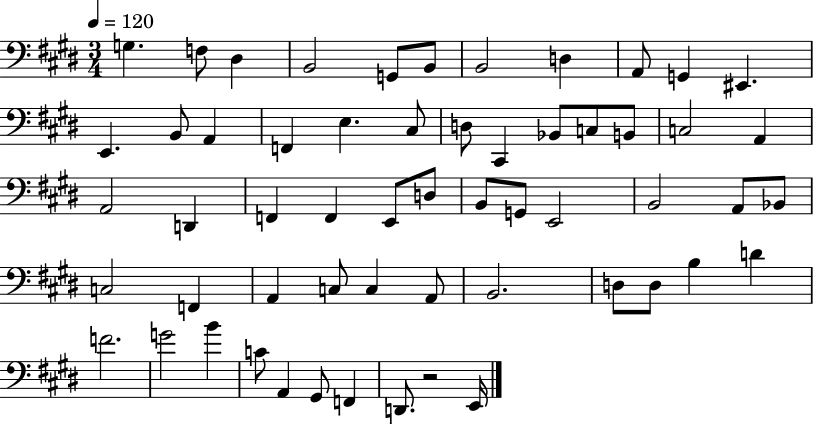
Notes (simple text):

G3/q. F3/e D#3/q B2/h G2/e B2/e B2/h D3/q A2/e G2/q E#2/q. E2/q. B2/e A2/q F2/q E3/q. C#3/e D3/e C#2/q Bb2/e C3/e B2/e C3/h A2/q A2/h D2/q F2/q F2/q E2/e D3/e B2/e G2/e E2/h B2/h A2/e Bb2/e C3/h F2/q A2/q C3/e C3/q A2/e B2/h. D3/e D3/e B3/q D4/q F4/h. G4/h B4/q C4/e A2/q G#2/e F2/q D2/e. R/h E2/s